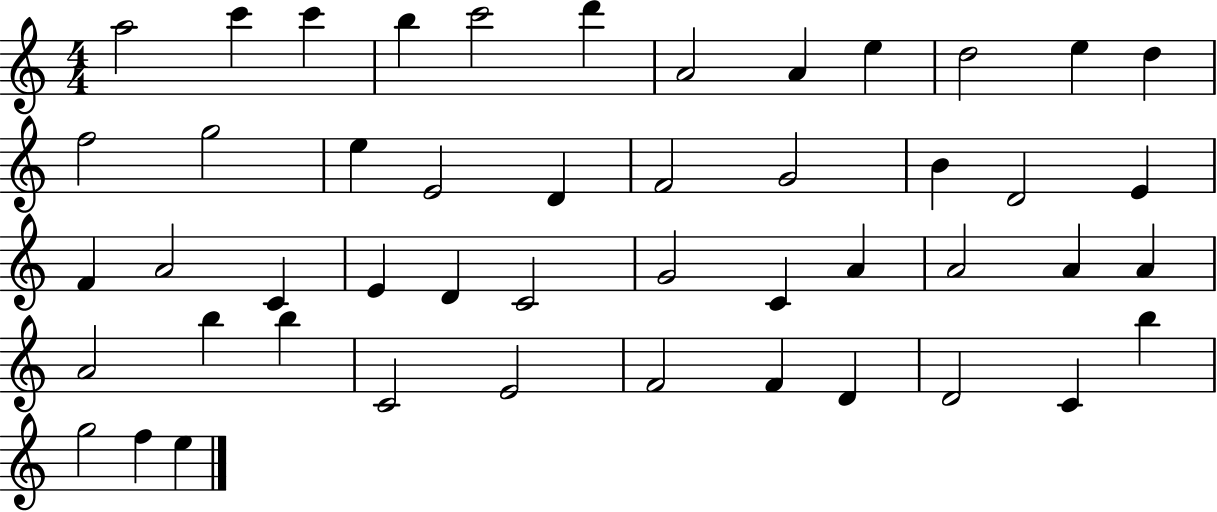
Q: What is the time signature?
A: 4/4